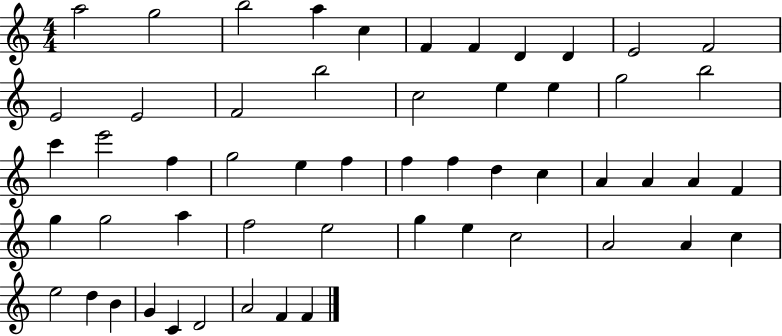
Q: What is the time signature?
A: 4/4